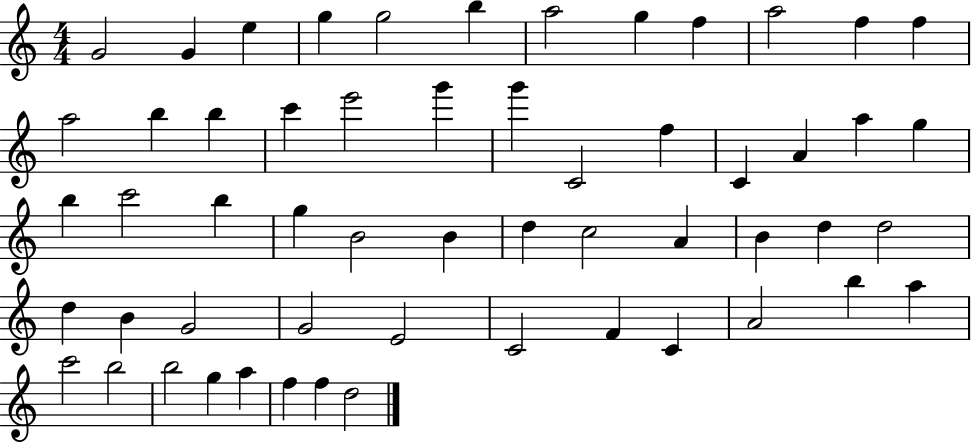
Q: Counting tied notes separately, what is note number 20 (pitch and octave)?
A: C4